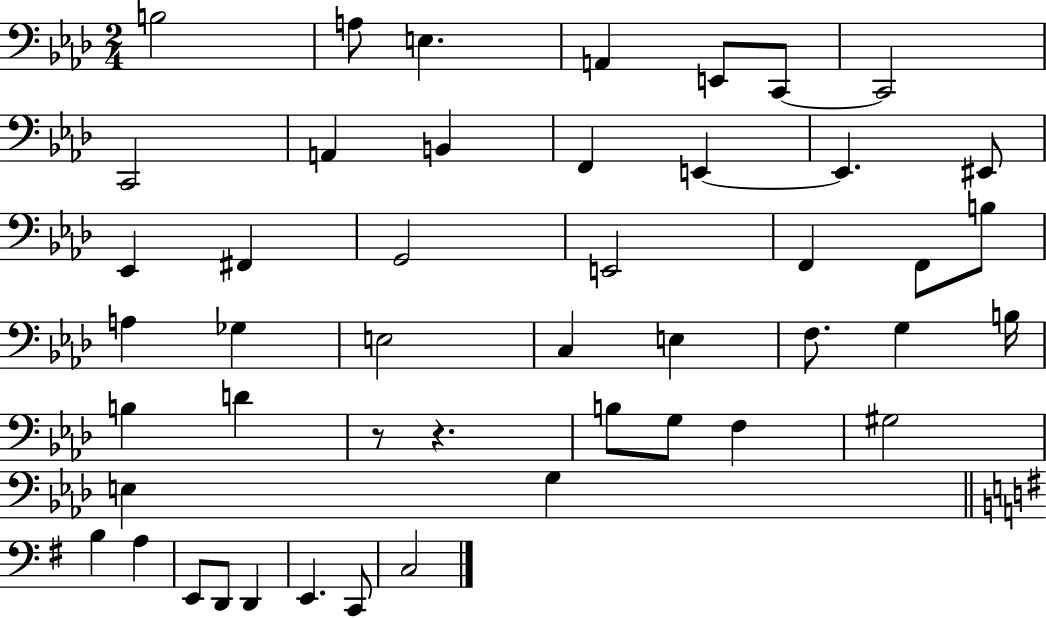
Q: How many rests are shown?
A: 2